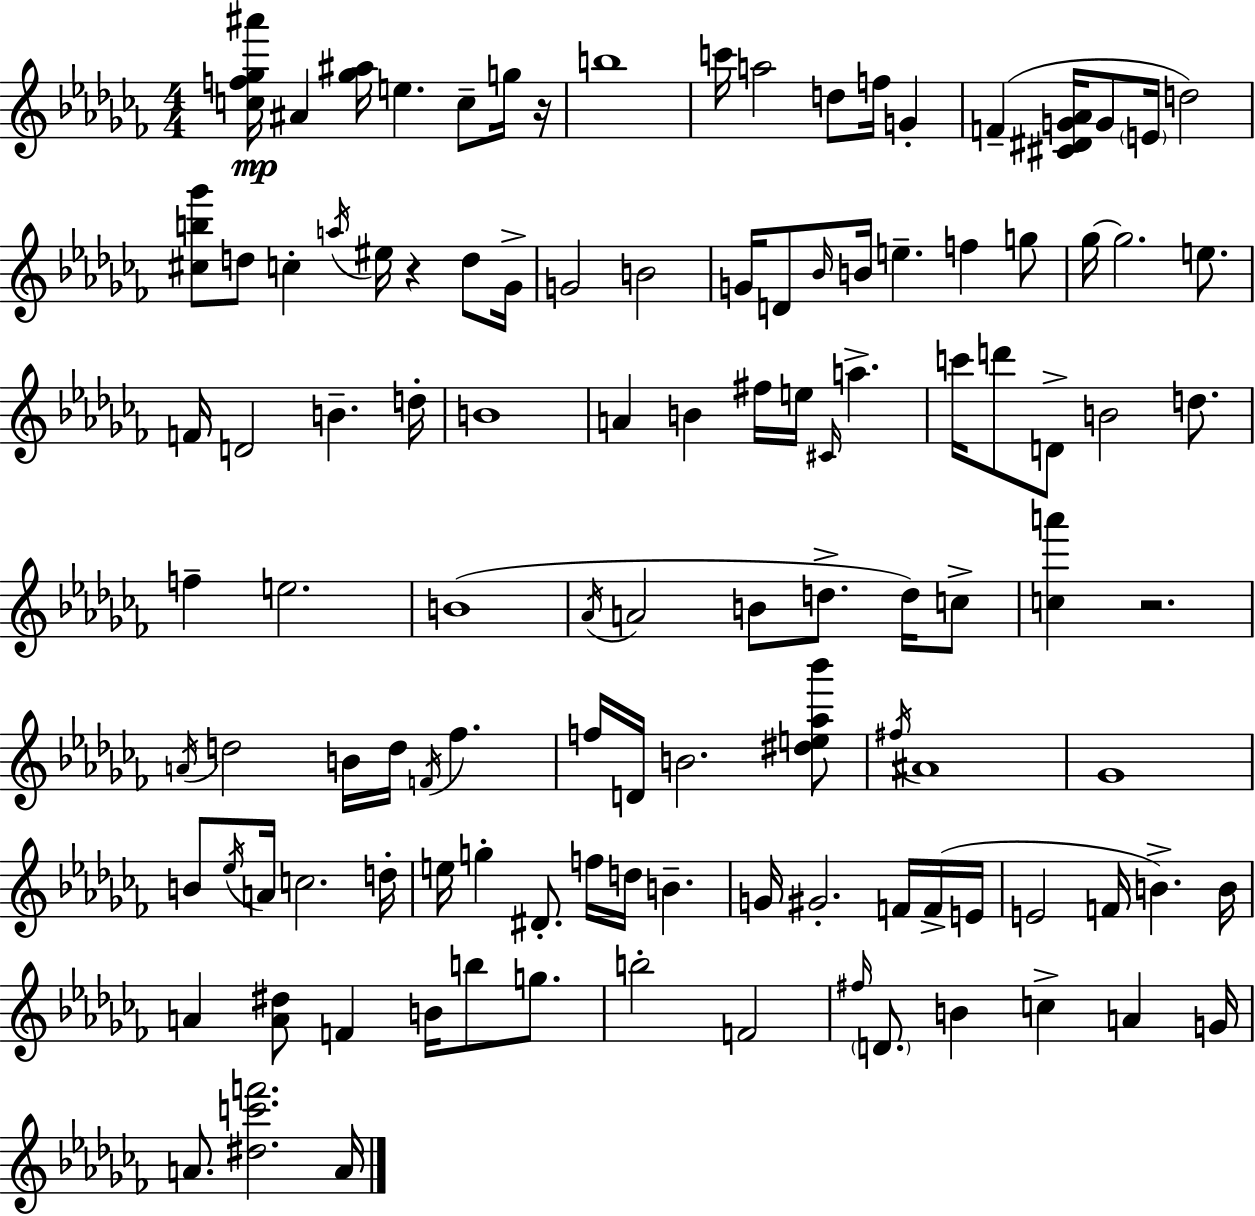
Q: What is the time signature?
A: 4/4